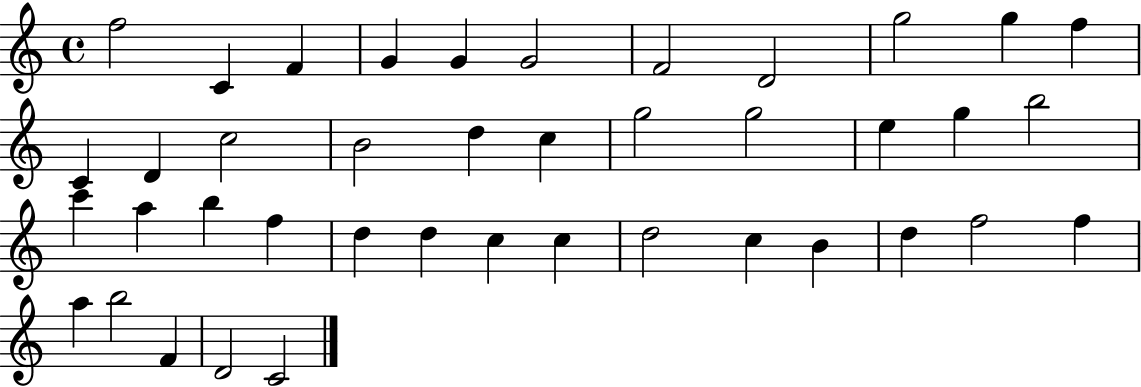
X:1
T:
M:C
L:1/8
K:C
f4 C2 F2 | G2 G2 G4 | F4 D4 | g4 g2 f2 |
C2 D2 c4 | B4 d2 c2 | g4 g4 | e2 g2 b4 |
c'2 a2 b2 f2 | d2 d2 c2 c2 | d4 c2 B2 | d2 f4 f2 |
a2 b4 F2 | D4 C4 |]